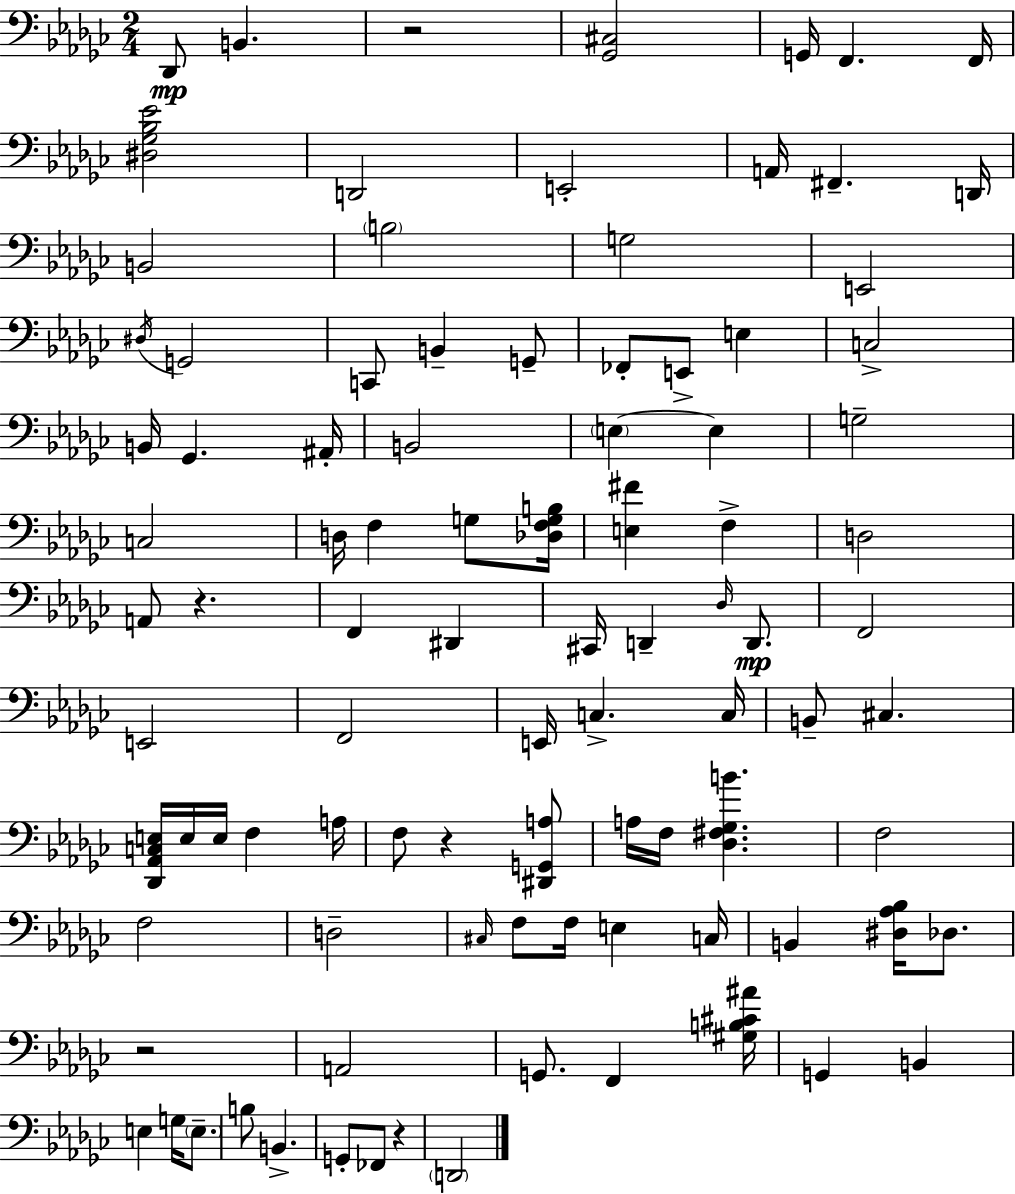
{
  \clef bass
  \numericTimeSignature
  \time 2/4
  \key ees \minor
  des,8\mp b,4. | r2 | <ges, cis>2 | g,16 f,4. f,16 | \break <dis ges bes ees'>2 | d,2 | e,2-. | a,16 fis,4.-- d,16 | \break b,2 | \parenthesize b2 | g2 | e,2 | \break \acciaccatura { dis16 } g,2 | c,8 b,4-- g,8-- | fes,8-. e,8-> e4 | c2-> | \break b,16 ges,4. ais,16-. | b,2 | \parenthesize e4~ e4 | g2-- | \break c2 | d16 f4 g8 <des f g b>16 | <e fis'>4 f4-> | d2 | \break a,8 r4. | f,4 dis,4 | cis,16 d,4-- \grace { des16 }\mp d,8. | f,2 | \break e,2 | f,2 | e,16 c4.-> c16 | b,8-- cis4. | \break <des, aes, c e>16 e16 e16 f4 a16 | f8 r4 <dis, g, a>8 | a16 f16 <des fis ges b'>4. | f2 | \break f2 | d2-- | \grace { cis16 } f8 f16 e4 c16 | b,4 <dis aes bes>16 des8. | \break r2 | a,2 | g,8. f,4 <gis b cis' ais'>16 | g,4 b,4 | \break e4 g16 \parenthesize e8.-- | b8 b,4.-> | g,8-. fes,8 r4 | \parenthesize d,2 | \break \bar "|."
}